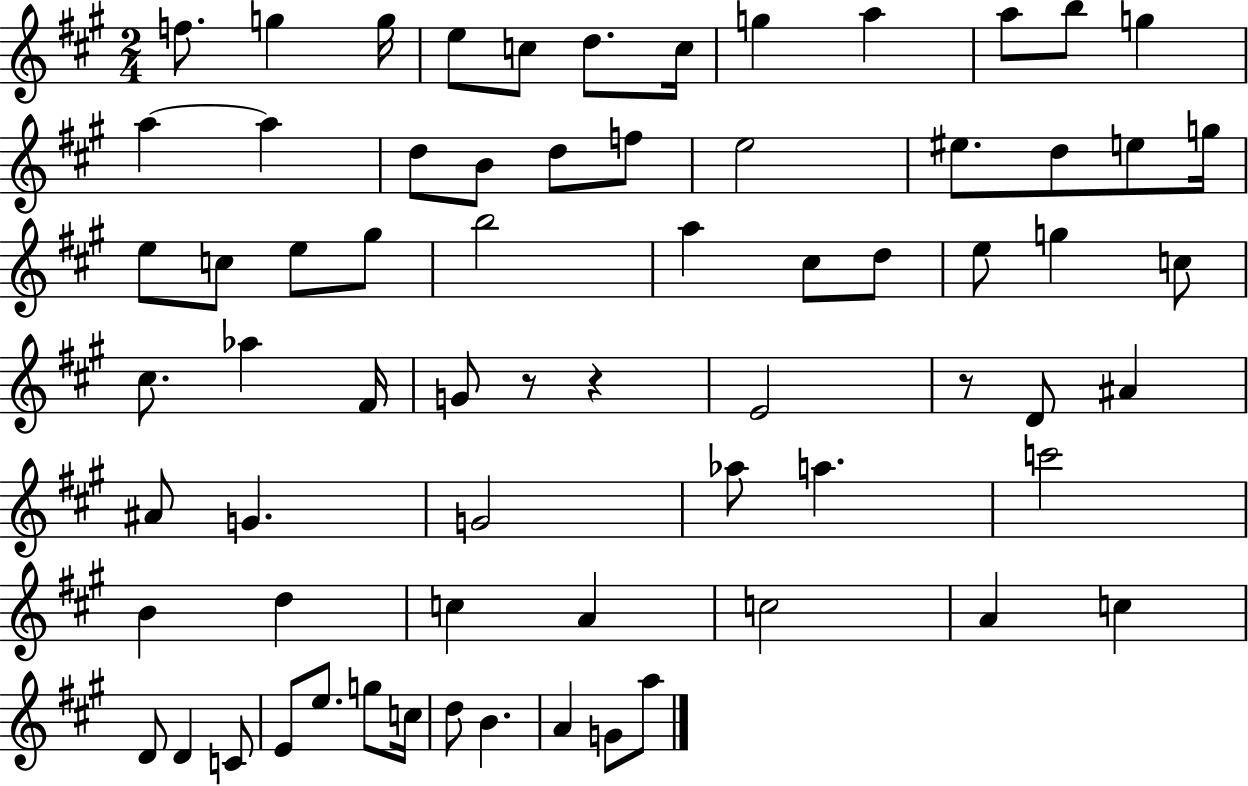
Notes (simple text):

F5/e. G5/q G5/s E5/e C5/e D5/e. C5/s G5/q A5/q A5/e B5/e G5/q A5/q A5/q D5/e B4/e D5/e F5/e E5/h E#5/e. D5/e E5/e G5/s E5/e C5/e E5/e G#5/e B5/h A5/q C#5/e D5/e E5/e G5/q C5/e C#5/e. Ab5/q F#4/s G4/e R/e R/q E4/h R/e D4/e A#4/q A#4/e G4/q. G4/h Ab5/e A5/q. C6/h B4/q D5/q C5/q A4/q C5/h A4/q C5/q D4/e D4/q C4/e E4/e E5/e. G5/e C5/s D5/e B4/q. A4/q G4/e A5/e